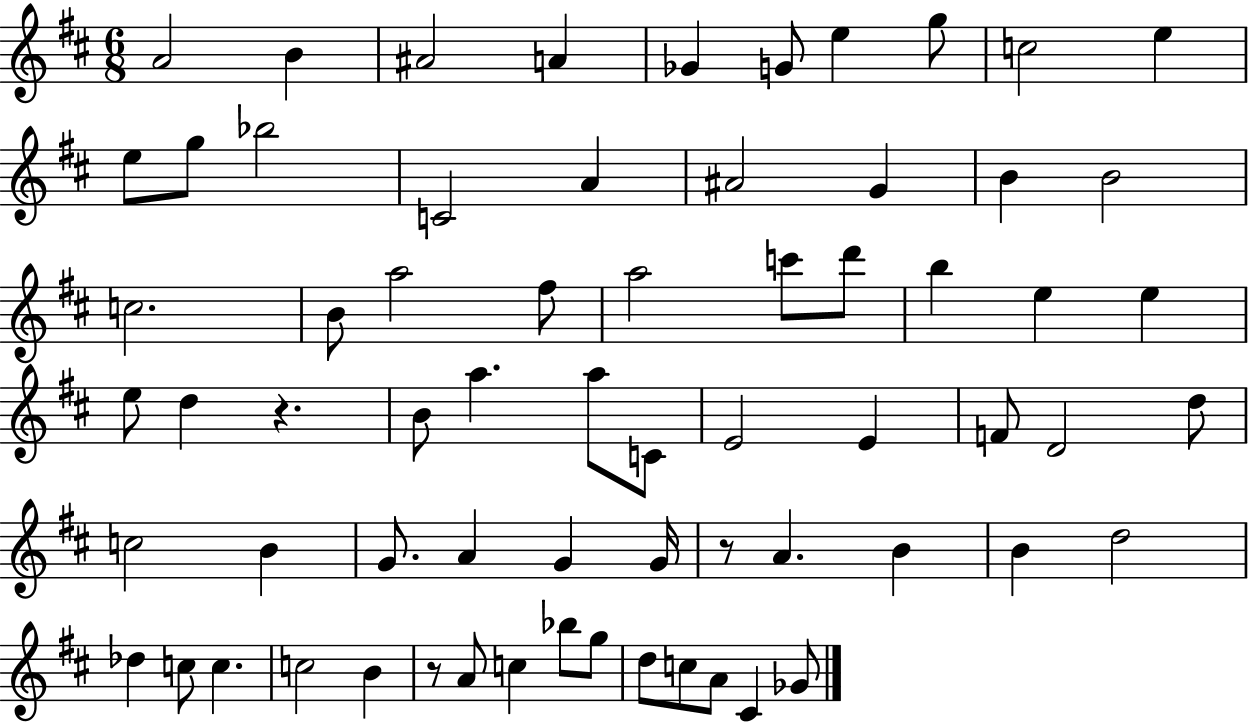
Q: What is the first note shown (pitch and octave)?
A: A4